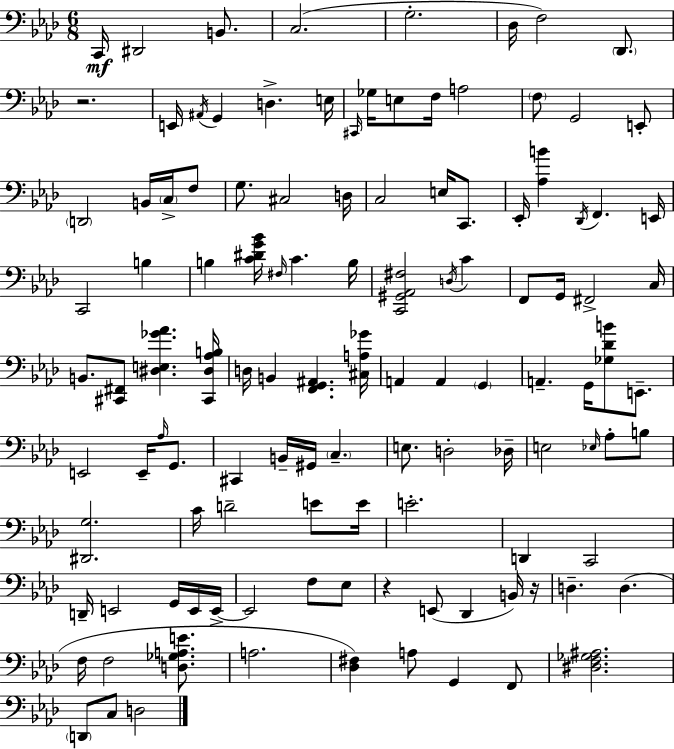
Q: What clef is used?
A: bass